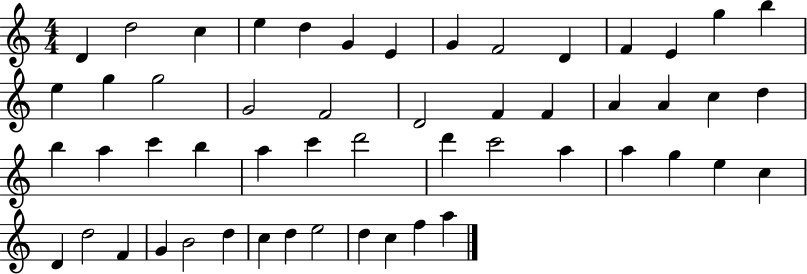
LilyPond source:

{
  \clef treble
  \numericTimeSignature
  \time 4/4
  \key c \major
  d'4 d''2 c''4 | e''4 d''4 g'4 e'4 | g'4 f'2 d'4 | f'4 e'4 g''4 b''4 | \break e''4 g''4 g''2 | g'2 f'2 | d'2 f'4 f'4 | a'4 a'4 c''4 d''4 | \break b''4 a''4 c'''4 b''4 | a''4 c'''4 d'''2 | d'''4 c'''2 a''4 | a''4 g''4 e''4 c''4 | \break d'4 d''2 f'4 | g'4 b'2 d''4 | c''4 d''4 e''2 | d''4 c''4 f''4 a''4 | \break \bar "|."
}